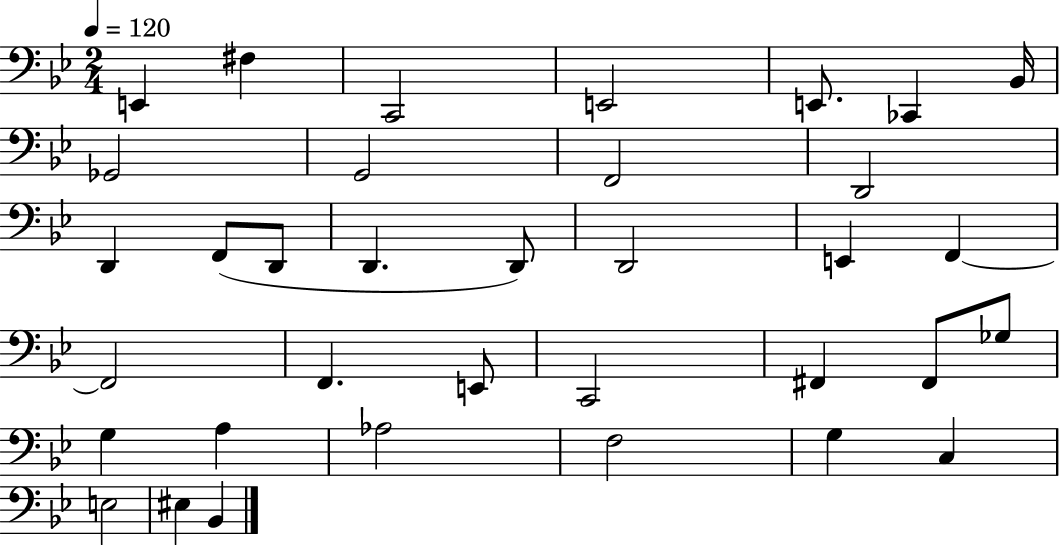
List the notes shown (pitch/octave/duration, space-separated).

E2/q F#3/q C2/h E2/h E2/e. Cb2/q Bb2/s Gb2/h G2/h F2/h D2/h D2/q F2/e D2/e D2/q. D2/e D2/h E2/q F2/q F2/h F2/q. E2/e C2/h F#2/q F#2/e Gb3/e G3/q A3/q Ab3/h F3/h G3/q C3/q E3/h E#3/q Bb2/q